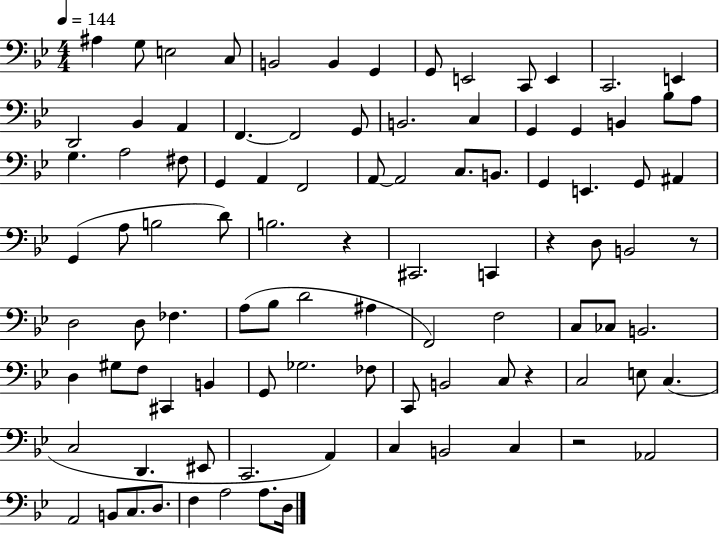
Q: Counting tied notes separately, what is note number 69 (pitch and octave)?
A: Fb3